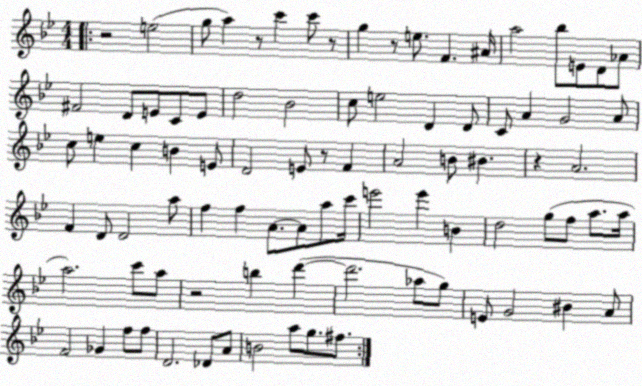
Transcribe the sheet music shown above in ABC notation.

X:1
T:
M:4/4
L:1/8
K:Bb
|: z4 (=e4 | g a2) z c'2 c' z | g2 z =e3/2 F3 ^A/2 | a4 b =E D _A |
^F4 D =E C =E | d4 B4 | c =e4 D2 D | C A2 G4 A |
c =e2 c2 =B2 =E | D4 =E z F2 | A4 =B ^B3 | z2 A6 |
F2 D D4 a | f2 f2 A3/2- A a c'/2 | =e'4 =e'2 =B2 | d4 (g f a3/2 a/2 |
a6) c' a | z4 =b2 (d'2- | d'6 _a g) | =E G4 ^B2 A |
F4 _G2 f f | D6 _D A | =B4 a g3/2 ^f3/2 :|